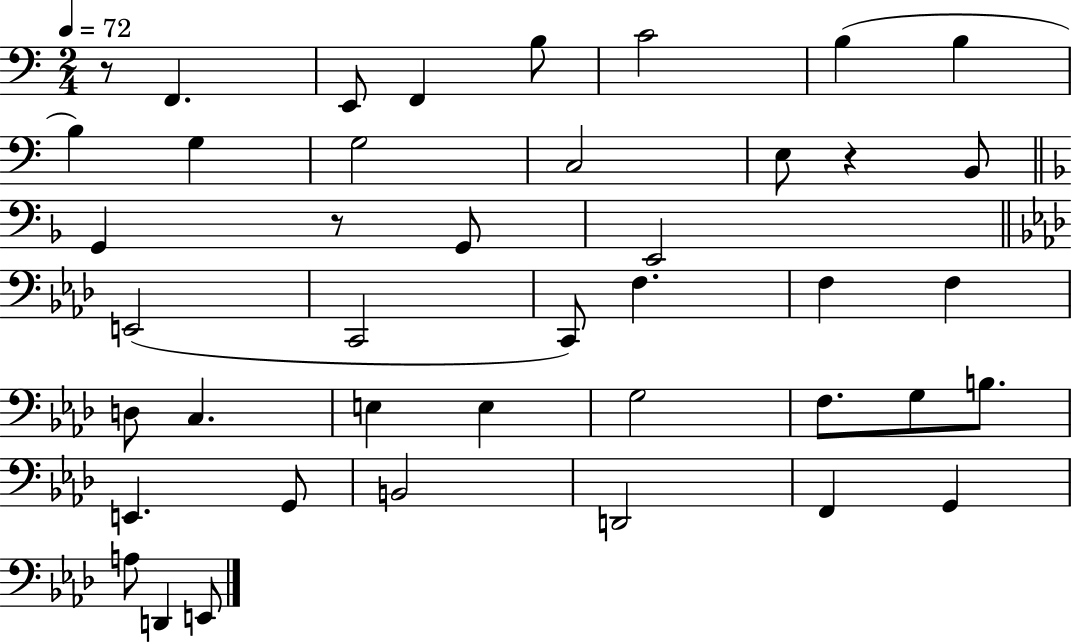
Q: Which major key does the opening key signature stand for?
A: C major